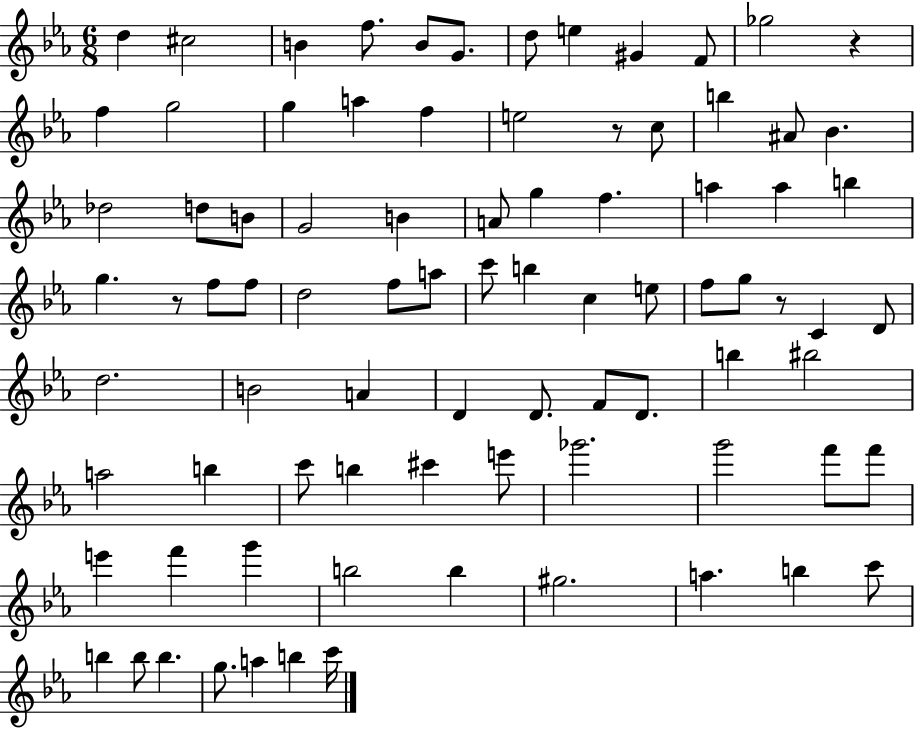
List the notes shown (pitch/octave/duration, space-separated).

D5/q C#5/h B4/q F5/e. B4/e G4/e. D5/e E5/q G#4/q F4/e Gb5/h R/q F5/q G5/h G5/q A5/q F5/q E5/h R/e C5/e B5/q A#4/e Bb4/q. Db5/h D5/e B4/e G4/h B4/q A4/e G5/q F5/q. A5/q A5/q B5/q G5/q. R/e F5/e F5/e D5/h F5/e A5/e C6/e B5/q C5/q E5/e F5/e G5/e R/e C4/q D4/e D5/h. B4/h A4/q D4/q D4/e. F4/e D4/e. B5/q B#5/h A5/h B5/q C6/e B5/q C#6/q E6/e Gb6/h. G6/h F6/e F6/e E6/q F6/q G6/q B5/h B5/q G#5/h. A5/q. B5/q C6/e B5/q B5/e B5/q. G5/e. A5/q B5/q C6/s